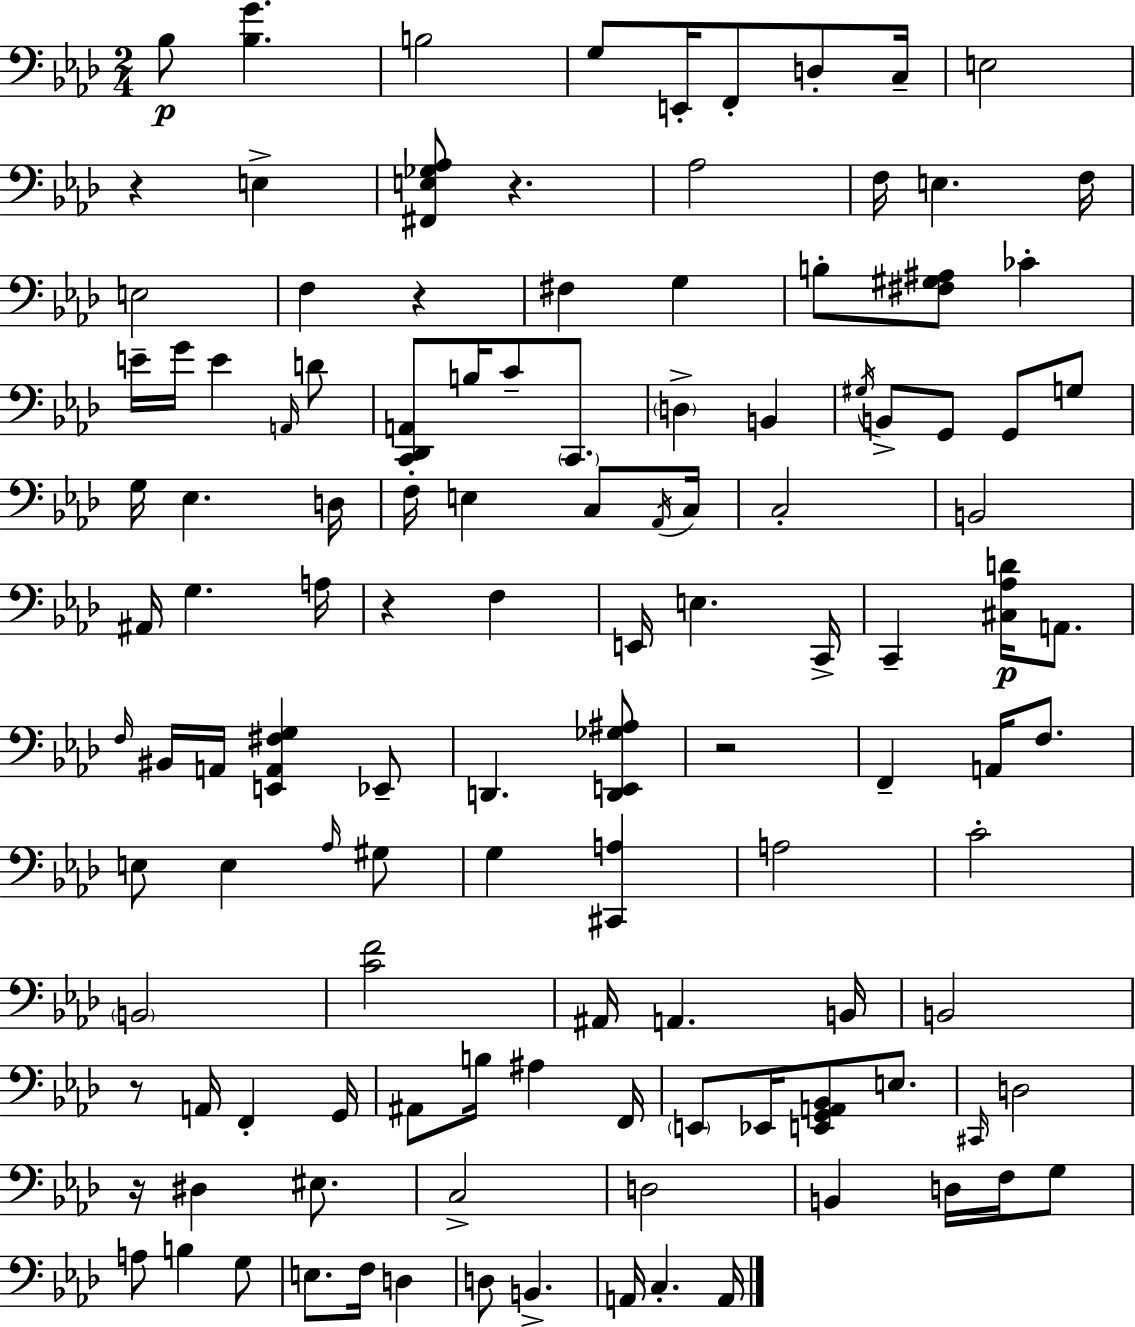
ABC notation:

X:1
T:
M:2/4
L:1/8
K:Ab clef=bass
!p!B, [B,G]3 | =B,4 | G, .=E,,/2 .F,, .=D, !tenuto!C,/2 | =E,4 |
z2 !accent!=E,2 | [^F,,=E,_G,A,] z3 | A,4 | F,/2 =E,3 F,/2 |
=E,4 | F,2 z2 | ^F,2 G,2 | .=B, [^F,^G,^A,] ._C2 |
!tenuto!=E/2 G/2 =E2 {=A,,/2} =D | [C,,D,,=A,,] =B,/2 !tenuto!C C,,3/2 | !accent!=D,2 =B,,2 | {/^G,/2} !accent!=B,, =G,, =G,, =G, |
G,/2 E,3 =D,/2 | .F,/2 =E,2 C, {/A,,/2} C,/2 | .C,4 | =B,,4 |
^A,,/2 G,3 =A,/2 | z2 F,2 | =E,,/2 =E,3 !accent!C,,/2 | !tenuto!C,,2 !p![^C,A,=D]/2 =A,,3/2 |
{F,/2} ^B,,/2 =A,,/2 [=E,,=A,,^F,G,]2 !tenuto!_E,, | =D,,3 [=D,,=E,,_G,^A,] | z4 | !tenuto!F,,2 =A,,/2 F,3/2 |
=E, =E,2 {A,/2} ^G, | G,2 [^C,,=A,]2 | =A,4 | .C4 |
=B,,4 | [CF]4 | ^A,,/2 =A,,3 =B,,/2 | =B,,4 |
z =A,,/2 .F,,2 G,,/2 | ^A,, =B,/2 ^A,2 F,,/2 | =E,, _E,,/2 [=E,,G,,=A,,B,,] =E,3/2 | {^C,,/2} =D,4 |
z/2 ^D,2 ^E,3/2 | !accent!C,4 | =D,4 | =B,,2 =D,/2 F,/2 G, |
=A, =B,2 G, | =E,3/2 F,/2 =D,2 | =D, !accent!=B,,3 | =A,,/2 .C,3 =A,,/2 |]